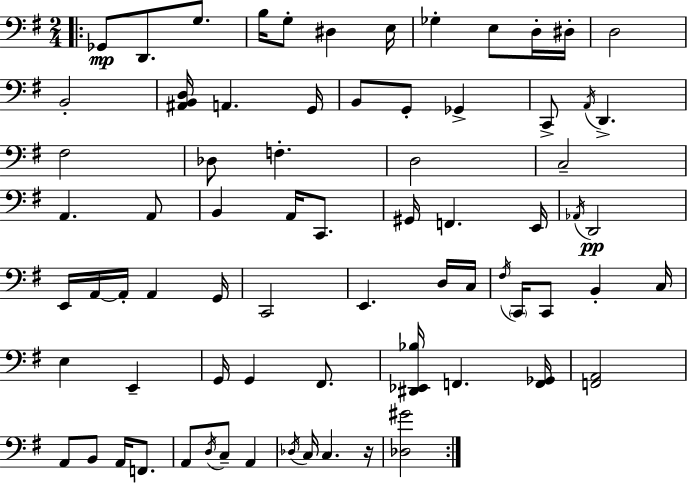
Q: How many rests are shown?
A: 1